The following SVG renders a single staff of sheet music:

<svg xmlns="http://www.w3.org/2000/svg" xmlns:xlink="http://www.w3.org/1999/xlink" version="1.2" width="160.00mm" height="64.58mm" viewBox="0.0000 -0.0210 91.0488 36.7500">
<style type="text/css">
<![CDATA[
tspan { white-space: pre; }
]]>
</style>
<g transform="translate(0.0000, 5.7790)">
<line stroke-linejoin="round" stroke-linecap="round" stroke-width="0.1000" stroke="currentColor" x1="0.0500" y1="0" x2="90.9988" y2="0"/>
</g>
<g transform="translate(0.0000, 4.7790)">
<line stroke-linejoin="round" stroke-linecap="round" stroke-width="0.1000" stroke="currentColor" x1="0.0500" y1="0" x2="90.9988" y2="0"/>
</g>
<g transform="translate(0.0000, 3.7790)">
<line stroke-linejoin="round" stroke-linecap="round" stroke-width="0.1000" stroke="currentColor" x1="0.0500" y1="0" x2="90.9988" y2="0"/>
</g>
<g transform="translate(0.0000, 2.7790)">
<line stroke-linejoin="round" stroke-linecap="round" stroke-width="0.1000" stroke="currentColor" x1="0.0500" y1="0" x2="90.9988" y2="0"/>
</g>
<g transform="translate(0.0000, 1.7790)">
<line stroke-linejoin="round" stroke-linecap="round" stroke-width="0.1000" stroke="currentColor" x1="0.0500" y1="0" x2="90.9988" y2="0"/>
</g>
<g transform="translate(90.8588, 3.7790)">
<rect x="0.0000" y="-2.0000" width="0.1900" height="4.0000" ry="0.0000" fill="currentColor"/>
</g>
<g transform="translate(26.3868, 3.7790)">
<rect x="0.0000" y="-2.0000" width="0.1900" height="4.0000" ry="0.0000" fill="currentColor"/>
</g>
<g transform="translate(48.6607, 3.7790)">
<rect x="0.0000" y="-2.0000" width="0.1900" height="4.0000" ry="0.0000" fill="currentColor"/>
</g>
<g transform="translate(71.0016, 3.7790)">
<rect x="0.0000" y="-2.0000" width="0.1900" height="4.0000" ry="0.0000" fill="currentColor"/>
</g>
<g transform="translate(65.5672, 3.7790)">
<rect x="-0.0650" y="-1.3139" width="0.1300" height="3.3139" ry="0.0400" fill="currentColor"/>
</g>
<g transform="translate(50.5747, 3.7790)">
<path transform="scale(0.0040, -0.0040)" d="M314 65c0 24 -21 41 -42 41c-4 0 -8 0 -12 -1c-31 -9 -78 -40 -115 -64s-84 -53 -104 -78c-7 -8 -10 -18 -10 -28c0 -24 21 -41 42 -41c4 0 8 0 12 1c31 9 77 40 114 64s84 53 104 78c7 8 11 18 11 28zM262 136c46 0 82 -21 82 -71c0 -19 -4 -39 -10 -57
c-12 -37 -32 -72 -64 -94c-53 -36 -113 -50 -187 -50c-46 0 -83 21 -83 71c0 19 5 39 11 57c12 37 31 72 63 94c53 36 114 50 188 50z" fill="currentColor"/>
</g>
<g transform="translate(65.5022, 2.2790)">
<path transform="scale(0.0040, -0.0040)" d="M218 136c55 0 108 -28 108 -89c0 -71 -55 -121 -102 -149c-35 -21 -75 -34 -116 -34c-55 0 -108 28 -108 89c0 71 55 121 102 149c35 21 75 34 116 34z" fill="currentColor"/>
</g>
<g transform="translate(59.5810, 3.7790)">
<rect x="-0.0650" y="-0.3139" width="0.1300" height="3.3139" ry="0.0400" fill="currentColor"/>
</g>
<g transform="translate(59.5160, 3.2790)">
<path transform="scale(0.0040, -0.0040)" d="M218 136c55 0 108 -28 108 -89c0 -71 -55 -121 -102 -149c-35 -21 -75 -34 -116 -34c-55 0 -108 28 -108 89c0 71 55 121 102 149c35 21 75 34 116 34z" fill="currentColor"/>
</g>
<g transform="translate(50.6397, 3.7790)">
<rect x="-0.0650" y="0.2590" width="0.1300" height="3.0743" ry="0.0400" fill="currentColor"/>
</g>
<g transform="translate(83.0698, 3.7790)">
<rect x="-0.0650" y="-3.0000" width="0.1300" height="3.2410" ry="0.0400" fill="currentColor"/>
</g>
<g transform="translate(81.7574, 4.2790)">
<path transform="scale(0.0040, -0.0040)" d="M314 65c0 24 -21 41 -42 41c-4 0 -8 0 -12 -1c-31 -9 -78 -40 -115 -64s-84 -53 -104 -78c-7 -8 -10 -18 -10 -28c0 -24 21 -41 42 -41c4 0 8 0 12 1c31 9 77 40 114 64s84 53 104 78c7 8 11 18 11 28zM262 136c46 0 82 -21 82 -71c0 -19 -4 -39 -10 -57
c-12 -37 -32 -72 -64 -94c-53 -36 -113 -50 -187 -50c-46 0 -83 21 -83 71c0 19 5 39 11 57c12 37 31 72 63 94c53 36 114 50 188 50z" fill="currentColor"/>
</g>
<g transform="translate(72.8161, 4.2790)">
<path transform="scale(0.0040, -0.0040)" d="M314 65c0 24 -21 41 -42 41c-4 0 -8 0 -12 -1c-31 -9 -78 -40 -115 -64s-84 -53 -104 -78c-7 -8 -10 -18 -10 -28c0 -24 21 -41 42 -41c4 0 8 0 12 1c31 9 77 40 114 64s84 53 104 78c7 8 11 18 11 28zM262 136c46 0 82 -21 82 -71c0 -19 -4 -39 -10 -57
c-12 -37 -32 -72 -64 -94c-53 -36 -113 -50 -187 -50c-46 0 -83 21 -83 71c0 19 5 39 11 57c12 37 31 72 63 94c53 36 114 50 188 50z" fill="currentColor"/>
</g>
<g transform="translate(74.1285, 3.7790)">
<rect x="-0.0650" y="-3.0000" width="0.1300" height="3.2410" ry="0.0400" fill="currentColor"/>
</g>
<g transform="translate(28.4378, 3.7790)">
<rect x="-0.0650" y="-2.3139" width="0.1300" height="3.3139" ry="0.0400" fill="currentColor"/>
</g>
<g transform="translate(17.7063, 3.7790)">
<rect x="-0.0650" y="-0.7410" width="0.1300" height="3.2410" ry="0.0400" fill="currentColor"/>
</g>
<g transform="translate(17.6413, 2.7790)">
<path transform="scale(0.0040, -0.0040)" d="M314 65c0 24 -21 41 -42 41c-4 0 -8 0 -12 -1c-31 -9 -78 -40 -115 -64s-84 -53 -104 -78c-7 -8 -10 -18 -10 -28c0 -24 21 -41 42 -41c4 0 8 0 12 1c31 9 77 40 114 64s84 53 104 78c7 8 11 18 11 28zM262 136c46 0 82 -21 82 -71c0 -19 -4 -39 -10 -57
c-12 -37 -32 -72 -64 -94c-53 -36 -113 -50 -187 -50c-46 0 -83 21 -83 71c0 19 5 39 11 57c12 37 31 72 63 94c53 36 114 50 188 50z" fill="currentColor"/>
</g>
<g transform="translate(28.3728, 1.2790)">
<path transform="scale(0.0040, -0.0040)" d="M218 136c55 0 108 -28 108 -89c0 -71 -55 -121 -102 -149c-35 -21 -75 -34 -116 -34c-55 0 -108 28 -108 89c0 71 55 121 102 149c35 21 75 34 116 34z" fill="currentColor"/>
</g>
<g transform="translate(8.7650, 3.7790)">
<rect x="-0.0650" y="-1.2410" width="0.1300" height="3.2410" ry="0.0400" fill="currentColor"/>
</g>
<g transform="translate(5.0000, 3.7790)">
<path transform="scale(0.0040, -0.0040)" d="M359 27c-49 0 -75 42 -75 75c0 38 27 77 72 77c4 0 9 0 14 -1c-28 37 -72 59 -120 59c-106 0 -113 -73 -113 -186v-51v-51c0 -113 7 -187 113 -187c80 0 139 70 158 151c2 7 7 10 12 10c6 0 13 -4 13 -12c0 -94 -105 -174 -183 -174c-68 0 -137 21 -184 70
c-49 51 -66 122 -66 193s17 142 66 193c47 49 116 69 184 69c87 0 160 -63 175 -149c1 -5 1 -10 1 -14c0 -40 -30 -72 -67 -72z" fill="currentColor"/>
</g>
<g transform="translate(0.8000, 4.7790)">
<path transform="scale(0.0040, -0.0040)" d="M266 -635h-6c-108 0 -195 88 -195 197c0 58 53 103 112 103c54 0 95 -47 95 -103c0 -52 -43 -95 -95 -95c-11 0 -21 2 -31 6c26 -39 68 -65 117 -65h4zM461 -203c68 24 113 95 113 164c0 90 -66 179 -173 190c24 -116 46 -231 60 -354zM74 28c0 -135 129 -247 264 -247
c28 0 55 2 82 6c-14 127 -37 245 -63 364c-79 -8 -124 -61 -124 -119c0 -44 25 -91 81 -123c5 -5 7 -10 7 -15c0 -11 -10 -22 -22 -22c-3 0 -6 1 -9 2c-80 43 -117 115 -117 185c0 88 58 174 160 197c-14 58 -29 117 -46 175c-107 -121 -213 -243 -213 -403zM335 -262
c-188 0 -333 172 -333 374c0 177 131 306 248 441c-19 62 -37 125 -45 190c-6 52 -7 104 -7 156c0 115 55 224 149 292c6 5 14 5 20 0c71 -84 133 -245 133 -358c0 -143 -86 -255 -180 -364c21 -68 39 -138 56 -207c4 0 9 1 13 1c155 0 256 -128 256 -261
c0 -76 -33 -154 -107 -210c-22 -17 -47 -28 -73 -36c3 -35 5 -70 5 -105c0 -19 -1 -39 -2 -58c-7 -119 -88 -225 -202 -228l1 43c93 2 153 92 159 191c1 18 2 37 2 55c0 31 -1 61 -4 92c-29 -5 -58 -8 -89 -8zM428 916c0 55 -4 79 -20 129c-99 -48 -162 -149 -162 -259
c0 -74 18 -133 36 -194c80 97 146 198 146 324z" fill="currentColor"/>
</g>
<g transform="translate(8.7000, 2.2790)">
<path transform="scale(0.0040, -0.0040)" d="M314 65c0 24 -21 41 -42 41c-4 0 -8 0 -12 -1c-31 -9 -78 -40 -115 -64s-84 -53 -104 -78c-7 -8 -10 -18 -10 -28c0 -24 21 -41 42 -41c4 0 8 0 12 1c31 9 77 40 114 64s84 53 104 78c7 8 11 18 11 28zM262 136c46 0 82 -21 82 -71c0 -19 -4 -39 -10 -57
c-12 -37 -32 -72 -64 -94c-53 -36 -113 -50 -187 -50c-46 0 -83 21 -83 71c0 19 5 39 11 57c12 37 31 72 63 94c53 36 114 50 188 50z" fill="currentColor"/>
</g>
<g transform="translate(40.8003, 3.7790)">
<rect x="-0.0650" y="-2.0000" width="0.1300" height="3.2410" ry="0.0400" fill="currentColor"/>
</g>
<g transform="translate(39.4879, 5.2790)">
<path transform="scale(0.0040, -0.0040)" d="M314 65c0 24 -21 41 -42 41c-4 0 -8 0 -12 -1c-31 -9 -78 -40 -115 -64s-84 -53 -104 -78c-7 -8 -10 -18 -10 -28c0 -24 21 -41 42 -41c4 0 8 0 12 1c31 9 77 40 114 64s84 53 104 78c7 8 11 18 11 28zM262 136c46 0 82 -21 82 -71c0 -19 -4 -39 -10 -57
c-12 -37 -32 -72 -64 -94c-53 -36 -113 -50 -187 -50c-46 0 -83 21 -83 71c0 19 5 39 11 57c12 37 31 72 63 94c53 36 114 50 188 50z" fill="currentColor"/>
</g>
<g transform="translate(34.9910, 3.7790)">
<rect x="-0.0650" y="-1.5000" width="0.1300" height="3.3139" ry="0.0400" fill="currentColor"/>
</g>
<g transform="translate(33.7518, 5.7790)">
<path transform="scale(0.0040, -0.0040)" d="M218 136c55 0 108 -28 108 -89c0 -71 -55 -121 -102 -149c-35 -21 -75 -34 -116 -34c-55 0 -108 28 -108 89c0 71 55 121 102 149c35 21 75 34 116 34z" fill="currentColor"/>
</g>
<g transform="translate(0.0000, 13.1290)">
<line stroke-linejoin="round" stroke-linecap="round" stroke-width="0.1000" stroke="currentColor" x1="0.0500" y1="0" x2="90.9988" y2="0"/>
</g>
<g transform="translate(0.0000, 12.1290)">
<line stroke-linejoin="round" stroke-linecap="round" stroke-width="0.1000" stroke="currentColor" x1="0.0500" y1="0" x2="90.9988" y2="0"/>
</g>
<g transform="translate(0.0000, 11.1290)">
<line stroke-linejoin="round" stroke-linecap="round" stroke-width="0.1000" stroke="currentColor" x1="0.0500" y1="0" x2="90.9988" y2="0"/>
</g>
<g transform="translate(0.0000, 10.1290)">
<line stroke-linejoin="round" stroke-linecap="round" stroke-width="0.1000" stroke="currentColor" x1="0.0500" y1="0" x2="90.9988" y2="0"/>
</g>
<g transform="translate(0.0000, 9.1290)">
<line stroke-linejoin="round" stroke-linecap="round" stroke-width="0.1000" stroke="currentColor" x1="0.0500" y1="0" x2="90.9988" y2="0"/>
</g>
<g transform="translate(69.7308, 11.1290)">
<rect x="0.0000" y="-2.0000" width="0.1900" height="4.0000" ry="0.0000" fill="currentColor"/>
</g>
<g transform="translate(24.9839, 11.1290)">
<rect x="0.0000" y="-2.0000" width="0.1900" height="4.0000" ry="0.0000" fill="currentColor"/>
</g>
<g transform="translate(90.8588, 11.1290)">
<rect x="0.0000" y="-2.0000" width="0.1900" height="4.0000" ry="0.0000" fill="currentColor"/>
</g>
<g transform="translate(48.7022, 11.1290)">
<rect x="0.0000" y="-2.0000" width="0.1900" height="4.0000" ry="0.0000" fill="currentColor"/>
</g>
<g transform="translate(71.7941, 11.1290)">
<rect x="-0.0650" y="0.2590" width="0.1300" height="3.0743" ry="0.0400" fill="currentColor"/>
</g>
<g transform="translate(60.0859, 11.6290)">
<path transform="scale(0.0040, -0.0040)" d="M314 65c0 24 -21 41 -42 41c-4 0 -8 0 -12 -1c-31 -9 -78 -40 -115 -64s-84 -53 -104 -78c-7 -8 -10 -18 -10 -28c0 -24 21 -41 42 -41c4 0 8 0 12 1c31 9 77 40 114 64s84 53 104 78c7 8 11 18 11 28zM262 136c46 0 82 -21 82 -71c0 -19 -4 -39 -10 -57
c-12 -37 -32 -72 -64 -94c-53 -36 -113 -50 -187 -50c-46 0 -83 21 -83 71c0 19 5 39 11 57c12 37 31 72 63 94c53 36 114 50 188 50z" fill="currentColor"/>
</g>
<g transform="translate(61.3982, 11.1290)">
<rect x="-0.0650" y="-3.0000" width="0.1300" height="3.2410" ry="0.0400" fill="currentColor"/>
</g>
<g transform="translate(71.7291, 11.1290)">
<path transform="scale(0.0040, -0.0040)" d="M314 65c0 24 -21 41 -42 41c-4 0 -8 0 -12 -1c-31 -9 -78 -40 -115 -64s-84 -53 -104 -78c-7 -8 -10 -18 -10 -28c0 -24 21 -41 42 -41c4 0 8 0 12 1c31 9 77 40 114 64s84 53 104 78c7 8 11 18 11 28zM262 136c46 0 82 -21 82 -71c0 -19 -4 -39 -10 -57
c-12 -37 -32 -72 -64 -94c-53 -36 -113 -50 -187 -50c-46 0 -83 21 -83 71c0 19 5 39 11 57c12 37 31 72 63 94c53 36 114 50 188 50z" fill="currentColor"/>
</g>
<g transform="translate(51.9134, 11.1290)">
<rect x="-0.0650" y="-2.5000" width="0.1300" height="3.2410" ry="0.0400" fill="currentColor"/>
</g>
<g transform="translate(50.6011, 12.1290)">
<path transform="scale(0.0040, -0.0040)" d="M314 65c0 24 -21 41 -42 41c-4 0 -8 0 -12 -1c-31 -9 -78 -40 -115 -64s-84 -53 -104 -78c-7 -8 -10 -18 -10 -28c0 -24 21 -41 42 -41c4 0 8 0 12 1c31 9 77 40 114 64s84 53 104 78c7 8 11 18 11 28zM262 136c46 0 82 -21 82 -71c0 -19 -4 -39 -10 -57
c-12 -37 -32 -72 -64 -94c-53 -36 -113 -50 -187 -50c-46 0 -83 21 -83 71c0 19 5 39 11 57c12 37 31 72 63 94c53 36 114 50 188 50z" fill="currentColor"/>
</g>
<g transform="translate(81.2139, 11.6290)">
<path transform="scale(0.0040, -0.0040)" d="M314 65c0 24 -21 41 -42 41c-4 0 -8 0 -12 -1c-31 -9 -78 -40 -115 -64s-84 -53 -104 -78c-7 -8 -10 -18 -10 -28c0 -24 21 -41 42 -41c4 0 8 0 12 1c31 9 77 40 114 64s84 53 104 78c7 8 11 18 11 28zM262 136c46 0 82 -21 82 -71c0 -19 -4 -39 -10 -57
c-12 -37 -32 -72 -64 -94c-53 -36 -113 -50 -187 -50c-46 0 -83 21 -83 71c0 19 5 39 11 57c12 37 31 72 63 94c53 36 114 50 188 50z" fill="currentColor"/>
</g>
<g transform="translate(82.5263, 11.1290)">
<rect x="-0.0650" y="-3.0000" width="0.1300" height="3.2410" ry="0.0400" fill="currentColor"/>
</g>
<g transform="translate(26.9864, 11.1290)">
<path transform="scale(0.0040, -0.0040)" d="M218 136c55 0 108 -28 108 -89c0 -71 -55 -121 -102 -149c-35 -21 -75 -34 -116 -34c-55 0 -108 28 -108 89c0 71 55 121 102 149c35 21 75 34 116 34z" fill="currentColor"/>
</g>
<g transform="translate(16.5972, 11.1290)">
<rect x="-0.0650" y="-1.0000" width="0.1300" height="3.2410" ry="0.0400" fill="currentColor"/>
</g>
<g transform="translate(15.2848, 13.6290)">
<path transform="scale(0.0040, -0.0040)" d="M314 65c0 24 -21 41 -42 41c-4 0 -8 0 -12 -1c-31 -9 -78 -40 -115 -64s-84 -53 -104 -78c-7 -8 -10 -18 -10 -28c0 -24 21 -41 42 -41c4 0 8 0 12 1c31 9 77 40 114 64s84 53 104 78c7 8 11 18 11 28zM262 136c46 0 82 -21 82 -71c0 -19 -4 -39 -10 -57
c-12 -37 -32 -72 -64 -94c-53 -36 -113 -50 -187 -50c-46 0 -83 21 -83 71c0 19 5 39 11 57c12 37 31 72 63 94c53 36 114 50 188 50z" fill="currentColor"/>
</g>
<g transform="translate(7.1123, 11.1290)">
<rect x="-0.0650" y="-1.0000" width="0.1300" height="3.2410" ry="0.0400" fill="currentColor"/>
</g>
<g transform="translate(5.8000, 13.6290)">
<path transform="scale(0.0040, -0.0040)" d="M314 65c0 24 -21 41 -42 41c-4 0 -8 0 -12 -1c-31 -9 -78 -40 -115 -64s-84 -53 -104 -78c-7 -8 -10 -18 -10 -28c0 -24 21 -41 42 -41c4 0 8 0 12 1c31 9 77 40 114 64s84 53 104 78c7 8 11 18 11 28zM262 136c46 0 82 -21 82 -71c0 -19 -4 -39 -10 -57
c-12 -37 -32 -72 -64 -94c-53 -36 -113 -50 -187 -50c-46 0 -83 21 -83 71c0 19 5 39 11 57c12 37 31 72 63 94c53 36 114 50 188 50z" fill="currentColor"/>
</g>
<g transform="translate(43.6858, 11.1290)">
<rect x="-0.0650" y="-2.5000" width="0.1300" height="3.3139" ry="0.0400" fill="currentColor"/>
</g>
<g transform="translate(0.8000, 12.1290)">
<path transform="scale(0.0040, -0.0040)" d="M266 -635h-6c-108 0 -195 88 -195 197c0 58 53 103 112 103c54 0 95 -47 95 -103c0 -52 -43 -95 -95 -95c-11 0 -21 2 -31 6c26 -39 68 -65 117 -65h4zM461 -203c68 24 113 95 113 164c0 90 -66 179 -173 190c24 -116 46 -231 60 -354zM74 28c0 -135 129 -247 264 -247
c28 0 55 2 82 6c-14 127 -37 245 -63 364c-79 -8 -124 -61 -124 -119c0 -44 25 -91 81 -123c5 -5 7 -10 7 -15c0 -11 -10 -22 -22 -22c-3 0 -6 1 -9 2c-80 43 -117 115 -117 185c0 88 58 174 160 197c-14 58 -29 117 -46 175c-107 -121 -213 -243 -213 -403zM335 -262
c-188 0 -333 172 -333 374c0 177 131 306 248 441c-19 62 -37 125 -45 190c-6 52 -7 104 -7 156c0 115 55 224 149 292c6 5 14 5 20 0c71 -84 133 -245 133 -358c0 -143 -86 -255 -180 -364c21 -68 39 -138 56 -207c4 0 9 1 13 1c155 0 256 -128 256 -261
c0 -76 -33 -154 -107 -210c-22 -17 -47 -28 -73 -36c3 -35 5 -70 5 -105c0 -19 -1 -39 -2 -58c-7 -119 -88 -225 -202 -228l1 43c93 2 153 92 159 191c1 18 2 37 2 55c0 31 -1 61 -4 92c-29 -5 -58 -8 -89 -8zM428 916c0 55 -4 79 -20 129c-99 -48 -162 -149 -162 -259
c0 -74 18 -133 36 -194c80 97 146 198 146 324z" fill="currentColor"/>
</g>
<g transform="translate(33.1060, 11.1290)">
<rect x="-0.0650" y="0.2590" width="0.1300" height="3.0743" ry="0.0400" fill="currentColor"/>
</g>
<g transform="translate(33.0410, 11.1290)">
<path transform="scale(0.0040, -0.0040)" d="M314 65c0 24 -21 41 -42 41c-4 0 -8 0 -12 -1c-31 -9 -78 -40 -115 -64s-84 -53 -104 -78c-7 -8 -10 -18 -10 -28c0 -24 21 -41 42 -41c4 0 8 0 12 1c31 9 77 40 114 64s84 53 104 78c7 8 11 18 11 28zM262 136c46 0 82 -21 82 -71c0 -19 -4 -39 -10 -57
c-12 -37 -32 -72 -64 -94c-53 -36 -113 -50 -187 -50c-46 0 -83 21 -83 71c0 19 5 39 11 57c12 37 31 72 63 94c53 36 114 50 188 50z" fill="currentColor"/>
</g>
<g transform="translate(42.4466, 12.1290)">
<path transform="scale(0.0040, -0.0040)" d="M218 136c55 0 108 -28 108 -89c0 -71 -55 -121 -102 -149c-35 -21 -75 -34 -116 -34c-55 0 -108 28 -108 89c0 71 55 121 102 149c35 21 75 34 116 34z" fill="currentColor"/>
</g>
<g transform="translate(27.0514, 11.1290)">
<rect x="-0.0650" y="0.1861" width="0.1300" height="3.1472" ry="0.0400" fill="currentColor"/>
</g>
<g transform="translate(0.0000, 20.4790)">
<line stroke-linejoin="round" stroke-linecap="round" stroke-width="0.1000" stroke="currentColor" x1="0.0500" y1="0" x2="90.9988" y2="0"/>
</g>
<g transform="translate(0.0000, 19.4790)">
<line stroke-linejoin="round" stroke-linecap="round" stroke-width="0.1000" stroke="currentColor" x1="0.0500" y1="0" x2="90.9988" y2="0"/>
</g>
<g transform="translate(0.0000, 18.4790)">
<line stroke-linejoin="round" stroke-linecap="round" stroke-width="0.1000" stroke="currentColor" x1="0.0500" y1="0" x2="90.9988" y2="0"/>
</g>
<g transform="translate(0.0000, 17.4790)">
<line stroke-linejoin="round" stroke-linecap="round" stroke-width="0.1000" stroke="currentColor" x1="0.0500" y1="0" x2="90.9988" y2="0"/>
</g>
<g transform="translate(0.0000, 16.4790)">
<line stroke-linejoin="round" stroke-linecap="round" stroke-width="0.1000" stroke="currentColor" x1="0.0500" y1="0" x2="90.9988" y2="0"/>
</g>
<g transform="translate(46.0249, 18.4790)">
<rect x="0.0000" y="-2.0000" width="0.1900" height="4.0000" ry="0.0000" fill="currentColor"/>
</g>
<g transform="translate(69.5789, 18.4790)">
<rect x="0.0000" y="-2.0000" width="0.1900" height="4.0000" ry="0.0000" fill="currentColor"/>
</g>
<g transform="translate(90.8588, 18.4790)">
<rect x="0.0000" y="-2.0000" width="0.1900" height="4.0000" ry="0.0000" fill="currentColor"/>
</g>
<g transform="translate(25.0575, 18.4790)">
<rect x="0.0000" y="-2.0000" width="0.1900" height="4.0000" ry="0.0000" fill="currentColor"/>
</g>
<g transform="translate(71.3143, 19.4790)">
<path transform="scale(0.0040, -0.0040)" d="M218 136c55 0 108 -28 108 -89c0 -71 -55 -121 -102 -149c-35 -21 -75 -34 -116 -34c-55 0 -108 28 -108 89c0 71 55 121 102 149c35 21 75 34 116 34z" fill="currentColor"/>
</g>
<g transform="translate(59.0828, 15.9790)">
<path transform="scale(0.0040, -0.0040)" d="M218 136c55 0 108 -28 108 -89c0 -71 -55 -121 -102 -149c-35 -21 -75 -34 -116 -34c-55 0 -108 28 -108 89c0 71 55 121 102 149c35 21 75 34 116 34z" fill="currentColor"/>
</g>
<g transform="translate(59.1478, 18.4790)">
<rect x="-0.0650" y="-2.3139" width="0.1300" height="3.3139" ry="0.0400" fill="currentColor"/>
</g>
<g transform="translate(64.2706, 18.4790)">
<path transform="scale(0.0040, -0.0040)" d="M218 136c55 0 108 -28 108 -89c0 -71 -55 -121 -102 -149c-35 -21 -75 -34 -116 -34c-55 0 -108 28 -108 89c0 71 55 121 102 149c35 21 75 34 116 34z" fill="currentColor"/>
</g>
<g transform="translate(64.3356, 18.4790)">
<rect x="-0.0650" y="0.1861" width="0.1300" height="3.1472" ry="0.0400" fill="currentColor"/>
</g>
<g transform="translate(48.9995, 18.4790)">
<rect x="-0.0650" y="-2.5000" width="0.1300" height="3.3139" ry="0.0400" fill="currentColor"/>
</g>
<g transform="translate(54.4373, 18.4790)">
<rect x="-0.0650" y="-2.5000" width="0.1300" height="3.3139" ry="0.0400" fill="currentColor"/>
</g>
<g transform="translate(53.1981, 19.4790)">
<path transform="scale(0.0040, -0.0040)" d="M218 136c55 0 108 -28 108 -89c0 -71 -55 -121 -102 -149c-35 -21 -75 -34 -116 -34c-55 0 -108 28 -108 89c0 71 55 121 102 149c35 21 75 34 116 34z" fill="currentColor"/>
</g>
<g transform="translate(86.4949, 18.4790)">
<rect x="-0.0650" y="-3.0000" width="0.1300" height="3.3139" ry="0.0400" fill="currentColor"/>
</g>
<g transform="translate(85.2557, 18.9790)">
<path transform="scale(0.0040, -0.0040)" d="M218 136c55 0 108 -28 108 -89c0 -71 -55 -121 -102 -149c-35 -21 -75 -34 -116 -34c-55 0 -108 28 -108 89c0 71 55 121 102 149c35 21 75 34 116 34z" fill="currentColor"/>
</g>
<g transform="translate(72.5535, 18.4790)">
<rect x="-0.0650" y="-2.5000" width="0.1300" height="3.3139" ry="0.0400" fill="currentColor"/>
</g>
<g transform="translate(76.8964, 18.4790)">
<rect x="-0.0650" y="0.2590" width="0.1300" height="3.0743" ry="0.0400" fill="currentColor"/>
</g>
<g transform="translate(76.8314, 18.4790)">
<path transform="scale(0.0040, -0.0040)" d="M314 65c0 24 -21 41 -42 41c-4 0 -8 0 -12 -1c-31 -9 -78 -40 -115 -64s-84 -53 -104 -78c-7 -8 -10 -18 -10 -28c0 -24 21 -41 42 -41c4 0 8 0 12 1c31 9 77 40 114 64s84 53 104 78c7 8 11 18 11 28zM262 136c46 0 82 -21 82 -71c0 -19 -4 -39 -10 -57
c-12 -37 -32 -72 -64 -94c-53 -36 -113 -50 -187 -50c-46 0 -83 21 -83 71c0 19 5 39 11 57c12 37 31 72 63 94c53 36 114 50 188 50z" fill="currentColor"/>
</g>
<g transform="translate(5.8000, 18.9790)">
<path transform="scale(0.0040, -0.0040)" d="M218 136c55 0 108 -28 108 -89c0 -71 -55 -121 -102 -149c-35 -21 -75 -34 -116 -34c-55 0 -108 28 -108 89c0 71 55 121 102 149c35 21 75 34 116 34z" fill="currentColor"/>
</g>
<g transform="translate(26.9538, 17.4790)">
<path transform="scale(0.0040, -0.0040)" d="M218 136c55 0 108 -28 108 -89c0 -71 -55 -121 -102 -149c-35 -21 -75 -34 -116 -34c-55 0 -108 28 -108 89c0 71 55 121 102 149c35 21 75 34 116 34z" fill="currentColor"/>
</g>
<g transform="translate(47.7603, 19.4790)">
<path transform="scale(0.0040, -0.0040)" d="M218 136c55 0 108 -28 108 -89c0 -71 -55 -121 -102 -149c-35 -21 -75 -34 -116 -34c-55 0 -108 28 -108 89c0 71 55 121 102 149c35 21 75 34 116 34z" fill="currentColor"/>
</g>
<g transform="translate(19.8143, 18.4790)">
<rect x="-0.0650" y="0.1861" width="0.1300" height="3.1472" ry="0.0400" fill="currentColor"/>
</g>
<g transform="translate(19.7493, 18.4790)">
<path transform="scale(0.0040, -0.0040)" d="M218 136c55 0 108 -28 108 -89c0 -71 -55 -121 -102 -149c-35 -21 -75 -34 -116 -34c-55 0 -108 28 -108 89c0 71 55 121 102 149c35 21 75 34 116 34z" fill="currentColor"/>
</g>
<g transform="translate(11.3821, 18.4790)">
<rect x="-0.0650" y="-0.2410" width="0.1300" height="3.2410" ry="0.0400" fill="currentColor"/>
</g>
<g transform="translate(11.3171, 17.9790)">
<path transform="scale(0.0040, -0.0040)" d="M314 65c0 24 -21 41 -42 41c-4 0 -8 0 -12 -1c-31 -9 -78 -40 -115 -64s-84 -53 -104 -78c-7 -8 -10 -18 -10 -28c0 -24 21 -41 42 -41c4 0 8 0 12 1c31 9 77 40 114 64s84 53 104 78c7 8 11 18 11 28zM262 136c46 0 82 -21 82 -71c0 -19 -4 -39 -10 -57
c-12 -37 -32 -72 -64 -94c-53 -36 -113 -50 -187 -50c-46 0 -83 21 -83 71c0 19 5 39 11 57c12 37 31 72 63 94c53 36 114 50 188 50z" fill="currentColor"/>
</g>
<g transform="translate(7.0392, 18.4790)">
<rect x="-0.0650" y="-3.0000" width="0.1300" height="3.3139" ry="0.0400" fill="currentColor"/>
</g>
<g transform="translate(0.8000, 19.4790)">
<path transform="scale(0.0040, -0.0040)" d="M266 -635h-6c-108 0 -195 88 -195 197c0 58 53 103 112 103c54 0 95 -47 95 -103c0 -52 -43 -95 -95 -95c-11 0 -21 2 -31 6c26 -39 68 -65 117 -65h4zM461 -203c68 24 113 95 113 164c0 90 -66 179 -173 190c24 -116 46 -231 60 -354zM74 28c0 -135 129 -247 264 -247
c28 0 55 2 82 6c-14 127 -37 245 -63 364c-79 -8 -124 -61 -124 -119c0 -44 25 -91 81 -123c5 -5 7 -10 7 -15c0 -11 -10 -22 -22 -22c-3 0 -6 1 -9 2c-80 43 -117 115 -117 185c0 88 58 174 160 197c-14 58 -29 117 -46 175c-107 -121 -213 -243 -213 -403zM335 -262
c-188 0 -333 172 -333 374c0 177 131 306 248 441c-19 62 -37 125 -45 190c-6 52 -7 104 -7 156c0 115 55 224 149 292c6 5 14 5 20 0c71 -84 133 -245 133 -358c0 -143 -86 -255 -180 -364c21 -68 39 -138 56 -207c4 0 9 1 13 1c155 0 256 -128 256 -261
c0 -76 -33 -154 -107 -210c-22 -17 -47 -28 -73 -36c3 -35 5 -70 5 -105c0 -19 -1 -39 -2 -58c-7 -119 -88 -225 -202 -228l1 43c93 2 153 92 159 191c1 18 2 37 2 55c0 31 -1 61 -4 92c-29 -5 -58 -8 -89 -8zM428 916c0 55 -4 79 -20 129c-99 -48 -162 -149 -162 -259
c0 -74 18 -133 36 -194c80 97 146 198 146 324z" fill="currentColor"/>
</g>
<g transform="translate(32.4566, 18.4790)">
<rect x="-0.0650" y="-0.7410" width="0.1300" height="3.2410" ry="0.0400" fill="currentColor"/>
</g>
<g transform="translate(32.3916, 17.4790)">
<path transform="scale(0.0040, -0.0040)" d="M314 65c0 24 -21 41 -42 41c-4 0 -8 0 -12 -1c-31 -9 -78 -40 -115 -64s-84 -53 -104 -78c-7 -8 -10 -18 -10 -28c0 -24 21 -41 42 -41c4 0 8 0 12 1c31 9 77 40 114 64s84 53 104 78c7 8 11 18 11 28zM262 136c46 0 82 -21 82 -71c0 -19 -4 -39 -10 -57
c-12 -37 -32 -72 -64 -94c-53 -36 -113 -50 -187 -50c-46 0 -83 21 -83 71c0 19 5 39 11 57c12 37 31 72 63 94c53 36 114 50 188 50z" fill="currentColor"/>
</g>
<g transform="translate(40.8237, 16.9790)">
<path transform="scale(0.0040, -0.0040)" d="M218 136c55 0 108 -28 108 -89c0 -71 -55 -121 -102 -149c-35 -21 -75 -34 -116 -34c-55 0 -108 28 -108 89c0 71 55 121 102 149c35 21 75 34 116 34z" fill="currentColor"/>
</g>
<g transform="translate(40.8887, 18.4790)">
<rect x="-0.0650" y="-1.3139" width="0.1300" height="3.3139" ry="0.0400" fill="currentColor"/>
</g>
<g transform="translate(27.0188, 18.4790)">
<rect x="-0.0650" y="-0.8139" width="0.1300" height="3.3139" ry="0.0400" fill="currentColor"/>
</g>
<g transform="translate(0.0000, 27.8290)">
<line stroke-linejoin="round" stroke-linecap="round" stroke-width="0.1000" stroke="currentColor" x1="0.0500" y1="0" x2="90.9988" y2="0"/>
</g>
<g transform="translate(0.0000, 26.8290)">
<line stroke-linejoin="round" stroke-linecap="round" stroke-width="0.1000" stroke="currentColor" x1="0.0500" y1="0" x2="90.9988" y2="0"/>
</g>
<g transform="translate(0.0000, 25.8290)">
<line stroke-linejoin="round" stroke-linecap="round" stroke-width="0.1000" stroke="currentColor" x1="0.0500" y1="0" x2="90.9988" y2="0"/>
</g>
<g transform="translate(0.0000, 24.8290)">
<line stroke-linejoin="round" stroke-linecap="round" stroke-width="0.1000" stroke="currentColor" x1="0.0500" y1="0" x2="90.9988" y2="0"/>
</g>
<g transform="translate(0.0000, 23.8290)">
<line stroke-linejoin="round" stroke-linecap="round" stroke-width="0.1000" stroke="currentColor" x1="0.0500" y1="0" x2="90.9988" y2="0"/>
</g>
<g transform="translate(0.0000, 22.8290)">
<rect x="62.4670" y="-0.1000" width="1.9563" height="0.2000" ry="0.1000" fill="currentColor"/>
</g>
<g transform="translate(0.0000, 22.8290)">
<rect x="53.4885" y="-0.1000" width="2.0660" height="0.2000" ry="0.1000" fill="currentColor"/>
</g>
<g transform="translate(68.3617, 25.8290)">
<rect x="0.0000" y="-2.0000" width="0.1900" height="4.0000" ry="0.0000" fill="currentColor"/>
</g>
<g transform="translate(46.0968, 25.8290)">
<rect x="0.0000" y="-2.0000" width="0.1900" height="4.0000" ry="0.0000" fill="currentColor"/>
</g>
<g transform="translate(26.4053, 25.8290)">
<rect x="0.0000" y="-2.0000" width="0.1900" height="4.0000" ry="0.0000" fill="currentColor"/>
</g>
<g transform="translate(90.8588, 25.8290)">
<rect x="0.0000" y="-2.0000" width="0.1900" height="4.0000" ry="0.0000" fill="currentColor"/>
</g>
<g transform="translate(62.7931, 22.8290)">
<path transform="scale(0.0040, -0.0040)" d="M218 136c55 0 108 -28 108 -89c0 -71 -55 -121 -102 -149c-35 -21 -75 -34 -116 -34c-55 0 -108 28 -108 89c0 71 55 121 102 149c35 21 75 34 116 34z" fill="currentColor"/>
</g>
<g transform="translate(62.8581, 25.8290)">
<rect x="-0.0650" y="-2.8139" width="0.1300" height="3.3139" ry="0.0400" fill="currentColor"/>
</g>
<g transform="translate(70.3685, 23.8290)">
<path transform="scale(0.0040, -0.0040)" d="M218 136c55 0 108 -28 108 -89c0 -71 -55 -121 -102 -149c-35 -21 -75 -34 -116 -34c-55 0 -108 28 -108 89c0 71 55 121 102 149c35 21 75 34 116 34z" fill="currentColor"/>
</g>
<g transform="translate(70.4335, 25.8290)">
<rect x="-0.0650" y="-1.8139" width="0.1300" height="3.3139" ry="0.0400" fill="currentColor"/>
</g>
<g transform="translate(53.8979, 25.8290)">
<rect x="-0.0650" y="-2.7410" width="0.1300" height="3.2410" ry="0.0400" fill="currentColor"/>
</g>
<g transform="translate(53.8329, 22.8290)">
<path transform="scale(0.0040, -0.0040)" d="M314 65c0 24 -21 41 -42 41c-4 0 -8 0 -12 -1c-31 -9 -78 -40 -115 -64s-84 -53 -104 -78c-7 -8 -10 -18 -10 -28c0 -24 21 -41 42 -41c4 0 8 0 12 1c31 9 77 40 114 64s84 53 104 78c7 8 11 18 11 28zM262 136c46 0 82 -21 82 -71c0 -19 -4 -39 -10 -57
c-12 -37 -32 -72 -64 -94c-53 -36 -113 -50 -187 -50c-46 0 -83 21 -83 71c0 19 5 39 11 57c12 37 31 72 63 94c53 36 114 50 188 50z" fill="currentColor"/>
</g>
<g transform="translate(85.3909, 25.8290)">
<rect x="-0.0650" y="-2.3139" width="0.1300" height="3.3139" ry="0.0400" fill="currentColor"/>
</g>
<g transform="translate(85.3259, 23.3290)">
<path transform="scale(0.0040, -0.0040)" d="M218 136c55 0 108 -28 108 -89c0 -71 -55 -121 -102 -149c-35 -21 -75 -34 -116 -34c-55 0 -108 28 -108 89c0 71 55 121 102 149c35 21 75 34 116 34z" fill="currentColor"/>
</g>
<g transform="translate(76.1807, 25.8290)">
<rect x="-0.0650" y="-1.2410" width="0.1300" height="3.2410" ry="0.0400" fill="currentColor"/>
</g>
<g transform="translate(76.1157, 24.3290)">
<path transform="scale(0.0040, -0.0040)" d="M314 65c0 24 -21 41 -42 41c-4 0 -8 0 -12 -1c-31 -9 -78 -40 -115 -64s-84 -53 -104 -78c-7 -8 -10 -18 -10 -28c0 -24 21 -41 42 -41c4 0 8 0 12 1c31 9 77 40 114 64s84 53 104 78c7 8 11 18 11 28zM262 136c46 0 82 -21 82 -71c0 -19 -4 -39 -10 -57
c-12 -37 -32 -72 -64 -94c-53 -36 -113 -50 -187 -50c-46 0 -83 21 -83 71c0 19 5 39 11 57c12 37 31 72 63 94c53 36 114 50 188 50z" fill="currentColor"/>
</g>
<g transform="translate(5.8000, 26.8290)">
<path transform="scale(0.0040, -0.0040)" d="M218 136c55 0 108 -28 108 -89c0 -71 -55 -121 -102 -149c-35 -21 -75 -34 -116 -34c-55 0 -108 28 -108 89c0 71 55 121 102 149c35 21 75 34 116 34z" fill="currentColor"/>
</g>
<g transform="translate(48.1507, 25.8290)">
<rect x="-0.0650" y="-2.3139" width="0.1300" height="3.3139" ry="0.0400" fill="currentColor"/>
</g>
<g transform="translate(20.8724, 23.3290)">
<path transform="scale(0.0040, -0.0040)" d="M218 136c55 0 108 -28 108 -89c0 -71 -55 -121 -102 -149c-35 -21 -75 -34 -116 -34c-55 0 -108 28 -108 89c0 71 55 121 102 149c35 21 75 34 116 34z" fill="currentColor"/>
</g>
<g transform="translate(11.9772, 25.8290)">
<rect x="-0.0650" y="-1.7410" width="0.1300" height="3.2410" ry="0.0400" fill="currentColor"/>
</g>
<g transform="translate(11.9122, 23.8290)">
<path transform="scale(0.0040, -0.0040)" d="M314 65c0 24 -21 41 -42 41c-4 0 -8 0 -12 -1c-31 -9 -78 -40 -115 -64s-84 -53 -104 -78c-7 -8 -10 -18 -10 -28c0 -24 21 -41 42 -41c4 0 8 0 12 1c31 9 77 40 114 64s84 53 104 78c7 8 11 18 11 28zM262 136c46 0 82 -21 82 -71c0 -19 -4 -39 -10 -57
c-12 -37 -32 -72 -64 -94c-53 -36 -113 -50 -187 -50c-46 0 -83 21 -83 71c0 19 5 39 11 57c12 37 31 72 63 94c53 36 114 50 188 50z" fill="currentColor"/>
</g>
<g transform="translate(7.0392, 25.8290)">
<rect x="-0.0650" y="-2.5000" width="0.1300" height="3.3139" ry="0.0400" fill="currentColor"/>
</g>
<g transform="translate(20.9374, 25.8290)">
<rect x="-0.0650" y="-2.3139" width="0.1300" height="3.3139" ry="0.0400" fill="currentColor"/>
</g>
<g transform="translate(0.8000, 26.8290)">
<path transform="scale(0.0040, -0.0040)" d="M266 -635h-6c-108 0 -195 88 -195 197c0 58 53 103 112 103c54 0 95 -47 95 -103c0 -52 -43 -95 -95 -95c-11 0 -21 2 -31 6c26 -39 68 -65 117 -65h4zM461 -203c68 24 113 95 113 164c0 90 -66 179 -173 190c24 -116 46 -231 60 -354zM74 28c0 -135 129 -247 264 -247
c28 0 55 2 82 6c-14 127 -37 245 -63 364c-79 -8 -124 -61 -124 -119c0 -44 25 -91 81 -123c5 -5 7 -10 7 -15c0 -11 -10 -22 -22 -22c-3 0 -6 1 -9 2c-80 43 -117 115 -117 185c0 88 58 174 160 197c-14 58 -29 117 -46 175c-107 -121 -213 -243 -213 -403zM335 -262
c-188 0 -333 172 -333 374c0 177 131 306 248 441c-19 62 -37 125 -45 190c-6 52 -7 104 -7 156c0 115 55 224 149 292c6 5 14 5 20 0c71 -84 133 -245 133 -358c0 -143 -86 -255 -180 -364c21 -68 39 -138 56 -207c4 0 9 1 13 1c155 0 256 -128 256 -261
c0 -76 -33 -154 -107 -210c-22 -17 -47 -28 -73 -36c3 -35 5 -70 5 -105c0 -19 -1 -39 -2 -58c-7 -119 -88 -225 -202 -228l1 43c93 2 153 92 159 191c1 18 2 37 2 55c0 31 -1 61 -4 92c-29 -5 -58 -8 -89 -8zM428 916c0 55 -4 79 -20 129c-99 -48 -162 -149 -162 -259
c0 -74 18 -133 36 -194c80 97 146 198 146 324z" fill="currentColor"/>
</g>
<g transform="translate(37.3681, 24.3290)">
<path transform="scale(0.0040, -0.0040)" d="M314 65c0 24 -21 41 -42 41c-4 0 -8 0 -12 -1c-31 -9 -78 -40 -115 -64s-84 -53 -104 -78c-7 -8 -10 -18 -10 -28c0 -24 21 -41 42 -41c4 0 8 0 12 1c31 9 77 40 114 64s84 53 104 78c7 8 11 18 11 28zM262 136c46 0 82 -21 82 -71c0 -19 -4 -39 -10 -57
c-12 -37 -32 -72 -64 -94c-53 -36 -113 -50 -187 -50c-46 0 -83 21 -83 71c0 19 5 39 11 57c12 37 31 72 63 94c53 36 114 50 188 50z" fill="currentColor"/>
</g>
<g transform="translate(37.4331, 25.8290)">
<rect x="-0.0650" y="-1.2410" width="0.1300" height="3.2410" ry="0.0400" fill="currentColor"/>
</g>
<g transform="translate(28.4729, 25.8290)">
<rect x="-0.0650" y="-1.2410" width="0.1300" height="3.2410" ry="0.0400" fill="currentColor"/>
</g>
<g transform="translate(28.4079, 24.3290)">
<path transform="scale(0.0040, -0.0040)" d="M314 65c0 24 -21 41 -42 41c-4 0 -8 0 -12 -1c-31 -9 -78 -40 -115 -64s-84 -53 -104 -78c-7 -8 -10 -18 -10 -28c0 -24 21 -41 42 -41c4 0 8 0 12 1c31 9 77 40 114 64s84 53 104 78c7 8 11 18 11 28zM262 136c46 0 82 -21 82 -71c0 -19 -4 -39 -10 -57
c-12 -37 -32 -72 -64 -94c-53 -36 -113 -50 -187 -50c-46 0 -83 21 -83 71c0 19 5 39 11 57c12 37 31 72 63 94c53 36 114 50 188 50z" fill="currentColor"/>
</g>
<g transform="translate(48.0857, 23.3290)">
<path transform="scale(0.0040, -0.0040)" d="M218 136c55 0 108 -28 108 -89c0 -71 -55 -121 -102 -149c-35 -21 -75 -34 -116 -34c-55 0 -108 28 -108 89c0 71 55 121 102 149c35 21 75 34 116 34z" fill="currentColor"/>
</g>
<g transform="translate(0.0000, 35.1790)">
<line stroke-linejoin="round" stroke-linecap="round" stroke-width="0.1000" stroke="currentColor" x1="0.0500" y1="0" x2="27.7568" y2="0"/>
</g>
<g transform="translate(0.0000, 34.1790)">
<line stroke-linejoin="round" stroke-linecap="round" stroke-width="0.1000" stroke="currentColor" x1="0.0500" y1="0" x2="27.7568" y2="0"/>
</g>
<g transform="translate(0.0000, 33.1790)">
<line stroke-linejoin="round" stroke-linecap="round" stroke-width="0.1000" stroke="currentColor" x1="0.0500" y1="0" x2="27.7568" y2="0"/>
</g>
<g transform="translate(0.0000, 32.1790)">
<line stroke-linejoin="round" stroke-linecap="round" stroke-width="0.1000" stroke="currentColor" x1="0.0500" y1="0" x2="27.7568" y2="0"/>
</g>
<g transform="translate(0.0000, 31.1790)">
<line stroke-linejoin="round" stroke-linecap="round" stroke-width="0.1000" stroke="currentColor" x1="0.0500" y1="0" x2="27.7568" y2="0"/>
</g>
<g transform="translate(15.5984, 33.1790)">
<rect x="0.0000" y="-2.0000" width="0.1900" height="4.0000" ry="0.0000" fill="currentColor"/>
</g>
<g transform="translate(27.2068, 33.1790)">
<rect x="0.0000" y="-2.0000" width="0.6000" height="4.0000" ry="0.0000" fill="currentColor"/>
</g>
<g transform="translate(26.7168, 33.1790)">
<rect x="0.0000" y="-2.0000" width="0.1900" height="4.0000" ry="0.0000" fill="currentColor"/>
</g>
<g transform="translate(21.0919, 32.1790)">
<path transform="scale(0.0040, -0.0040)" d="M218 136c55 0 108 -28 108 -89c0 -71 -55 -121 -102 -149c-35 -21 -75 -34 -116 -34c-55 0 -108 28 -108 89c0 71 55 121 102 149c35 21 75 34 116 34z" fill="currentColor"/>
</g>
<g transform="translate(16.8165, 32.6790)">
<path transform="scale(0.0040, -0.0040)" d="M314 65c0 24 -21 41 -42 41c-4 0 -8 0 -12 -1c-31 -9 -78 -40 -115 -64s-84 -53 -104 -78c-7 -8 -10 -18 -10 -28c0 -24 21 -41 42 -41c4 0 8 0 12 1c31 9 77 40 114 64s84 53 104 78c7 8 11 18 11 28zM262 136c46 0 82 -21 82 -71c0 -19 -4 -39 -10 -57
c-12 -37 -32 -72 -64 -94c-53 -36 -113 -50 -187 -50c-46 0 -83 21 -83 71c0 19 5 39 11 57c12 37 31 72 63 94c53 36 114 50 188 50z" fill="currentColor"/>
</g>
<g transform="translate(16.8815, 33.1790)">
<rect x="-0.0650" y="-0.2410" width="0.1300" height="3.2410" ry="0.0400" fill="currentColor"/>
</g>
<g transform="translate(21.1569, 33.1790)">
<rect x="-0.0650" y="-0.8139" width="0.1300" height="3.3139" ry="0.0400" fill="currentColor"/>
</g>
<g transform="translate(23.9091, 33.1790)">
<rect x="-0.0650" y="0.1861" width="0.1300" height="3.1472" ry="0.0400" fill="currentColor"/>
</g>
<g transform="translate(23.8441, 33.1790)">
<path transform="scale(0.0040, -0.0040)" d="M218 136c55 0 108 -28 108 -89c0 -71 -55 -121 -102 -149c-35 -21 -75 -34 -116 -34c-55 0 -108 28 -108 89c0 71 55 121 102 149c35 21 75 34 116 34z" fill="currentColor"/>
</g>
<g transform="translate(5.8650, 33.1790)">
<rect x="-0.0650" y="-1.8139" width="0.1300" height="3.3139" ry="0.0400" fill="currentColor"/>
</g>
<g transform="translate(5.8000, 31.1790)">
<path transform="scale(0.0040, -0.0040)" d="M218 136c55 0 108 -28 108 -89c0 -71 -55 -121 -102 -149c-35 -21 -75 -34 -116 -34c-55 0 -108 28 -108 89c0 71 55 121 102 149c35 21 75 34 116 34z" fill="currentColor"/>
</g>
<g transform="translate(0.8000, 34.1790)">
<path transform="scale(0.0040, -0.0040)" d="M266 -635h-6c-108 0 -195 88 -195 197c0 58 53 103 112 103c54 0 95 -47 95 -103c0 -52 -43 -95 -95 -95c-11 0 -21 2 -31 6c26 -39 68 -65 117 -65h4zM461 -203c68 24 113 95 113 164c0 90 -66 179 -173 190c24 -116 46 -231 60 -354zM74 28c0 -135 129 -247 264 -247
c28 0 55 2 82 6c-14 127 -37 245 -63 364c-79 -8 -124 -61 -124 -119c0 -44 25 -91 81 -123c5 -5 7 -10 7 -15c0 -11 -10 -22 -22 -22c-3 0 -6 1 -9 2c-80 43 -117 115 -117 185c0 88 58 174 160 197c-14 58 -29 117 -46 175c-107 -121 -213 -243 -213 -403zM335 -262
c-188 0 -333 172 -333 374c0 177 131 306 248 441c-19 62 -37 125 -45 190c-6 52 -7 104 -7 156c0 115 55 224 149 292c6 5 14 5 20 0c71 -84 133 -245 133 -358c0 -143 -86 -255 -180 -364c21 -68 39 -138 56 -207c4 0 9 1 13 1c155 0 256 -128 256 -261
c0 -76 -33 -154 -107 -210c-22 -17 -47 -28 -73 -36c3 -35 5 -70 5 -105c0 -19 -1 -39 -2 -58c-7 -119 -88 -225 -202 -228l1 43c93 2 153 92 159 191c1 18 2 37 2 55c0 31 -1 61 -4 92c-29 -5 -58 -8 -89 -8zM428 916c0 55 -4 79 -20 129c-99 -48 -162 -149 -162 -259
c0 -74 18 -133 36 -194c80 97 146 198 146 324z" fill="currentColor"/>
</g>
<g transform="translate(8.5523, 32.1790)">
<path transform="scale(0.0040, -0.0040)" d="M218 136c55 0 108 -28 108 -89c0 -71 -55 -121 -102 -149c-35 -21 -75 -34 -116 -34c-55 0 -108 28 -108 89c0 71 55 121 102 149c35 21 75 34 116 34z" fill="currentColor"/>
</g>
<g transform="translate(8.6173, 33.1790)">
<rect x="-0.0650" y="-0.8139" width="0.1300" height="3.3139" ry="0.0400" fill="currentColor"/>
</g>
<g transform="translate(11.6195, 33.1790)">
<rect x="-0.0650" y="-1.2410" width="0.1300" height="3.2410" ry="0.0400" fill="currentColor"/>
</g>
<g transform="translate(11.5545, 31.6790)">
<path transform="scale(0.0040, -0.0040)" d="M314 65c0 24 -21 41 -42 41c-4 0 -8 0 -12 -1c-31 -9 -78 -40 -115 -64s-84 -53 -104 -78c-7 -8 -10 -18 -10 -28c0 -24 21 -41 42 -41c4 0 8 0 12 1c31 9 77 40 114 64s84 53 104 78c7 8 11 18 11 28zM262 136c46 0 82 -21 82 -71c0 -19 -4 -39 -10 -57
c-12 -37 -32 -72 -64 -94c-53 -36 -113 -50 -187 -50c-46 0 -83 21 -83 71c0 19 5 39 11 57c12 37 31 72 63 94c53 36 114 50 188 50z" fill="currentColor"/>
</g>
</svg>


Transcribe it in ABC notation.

X:1
T:
M:C
L:1/8
K:C
e4 d4 | g2 E2 F4 | B4 c2 e2 | A4 A4 |
D4 D4 | B2 B4 G2 | G4 A4 | B4 A4 |
A2 c4 B2 | d2 d4 e2 | G2 G2 g2 B2 | G2 B4 A2 |
G2 f4 g2 | e4 e4 | g2 a4 a2 | f2 e4 g2 |
f2 d2 e4 | c4 d2 B2 |]